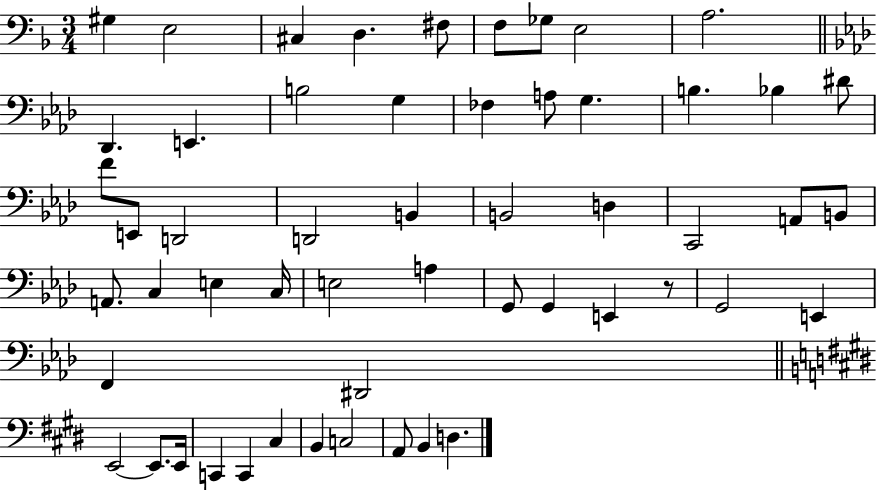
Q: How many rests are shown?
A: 1